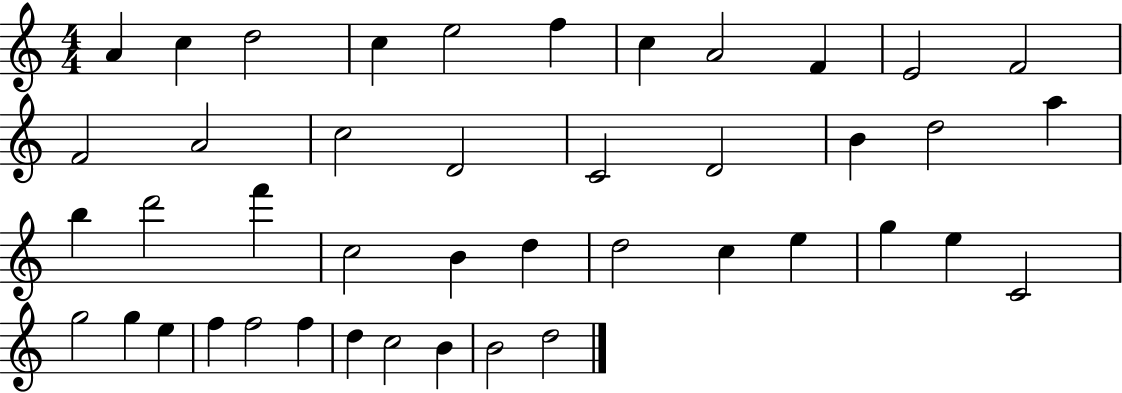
X:1
T:
M:4/4
L:1/8
K:C
A2 c2 d4 | c2 e4 f2 | c2 A4 F2 | E4 F4 |
F4 A4 | c4 D4 | C4 D4 | B2 d4 a2 |
b2 d'4 f'2 | c4 B2 d2 | d4 c2 e2 | g2 e2 C4 |
g4 g2 e2 | f2 f4 f2 | d2 c4 B2 | B4 d4 |]